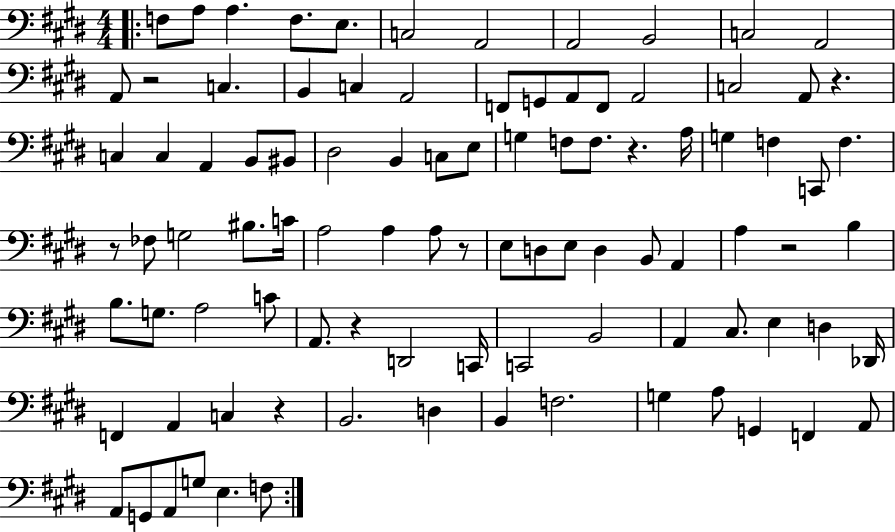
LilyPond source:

{
  \clef bass
  \numericTimeSignature
  \time 4/4
  \key e \major
  \repeat volta 2 { \bar ".|:" f8 a8 a4. f8. e8. | c2 a,2 | a,2 b,2 | c2 a,2 | \break a,8 r2 c4. | b,4 c4 a,2 | f,8 g,8 a,8 f,8 a,2 | c2 a,8 r4. | \break c4 c4 a,4 b,8 bis,8 | dis2 b,4 c8 e8 | g4 f8 f8. r4. a16 | g4 f4 c,8 f4. | \break r8 fes8 g2 bis8. c'16 | a2 a4 a8 r8 | e8 d8 e8 d4 b,8 a,4 | a4 r2 b4 | \break b8. g8. a2 c'8 | a,8. r4 d,2 c,16 | c,2 b,2 | a,4 cis8. e4 d4 des,16 | \break f,4 a,4 c4 r4 | b,2. d4 | b,4 f2. | g4 a8 g,4 f,4 a,8 | \break a,8 g,8 a,8 g8 e4. f8 | }
}